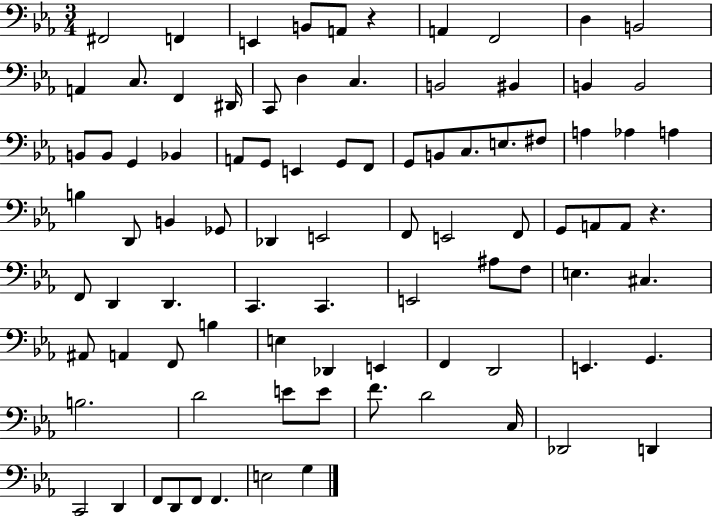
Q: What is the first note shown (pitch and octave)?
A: F#2